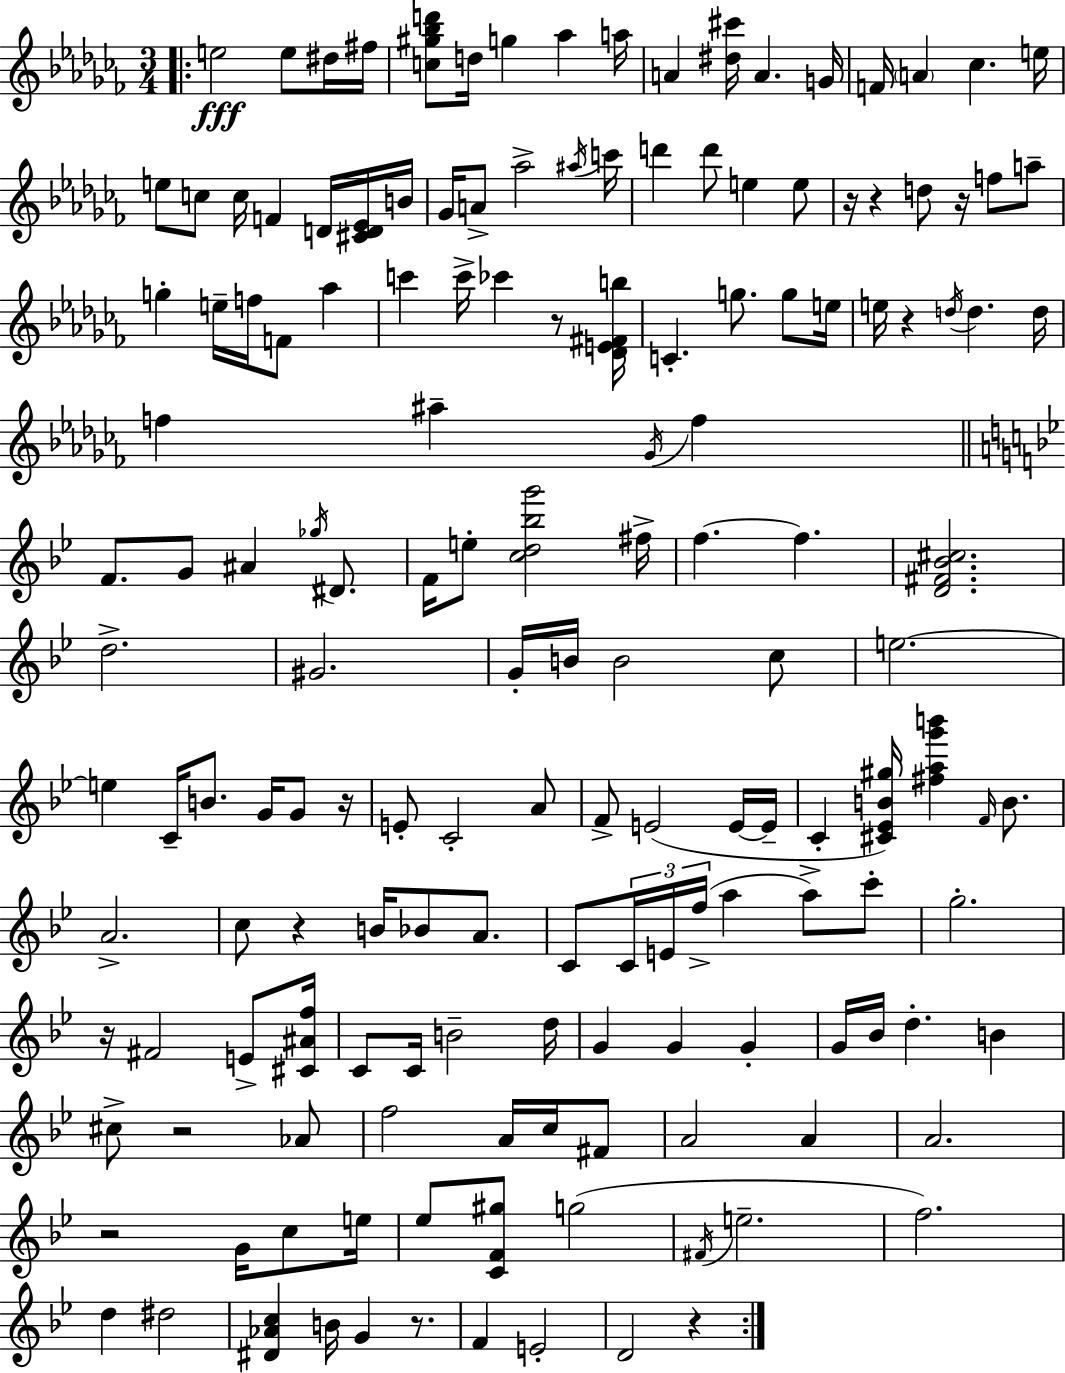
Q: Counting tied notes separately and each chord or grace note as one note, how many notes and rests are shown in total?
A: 158